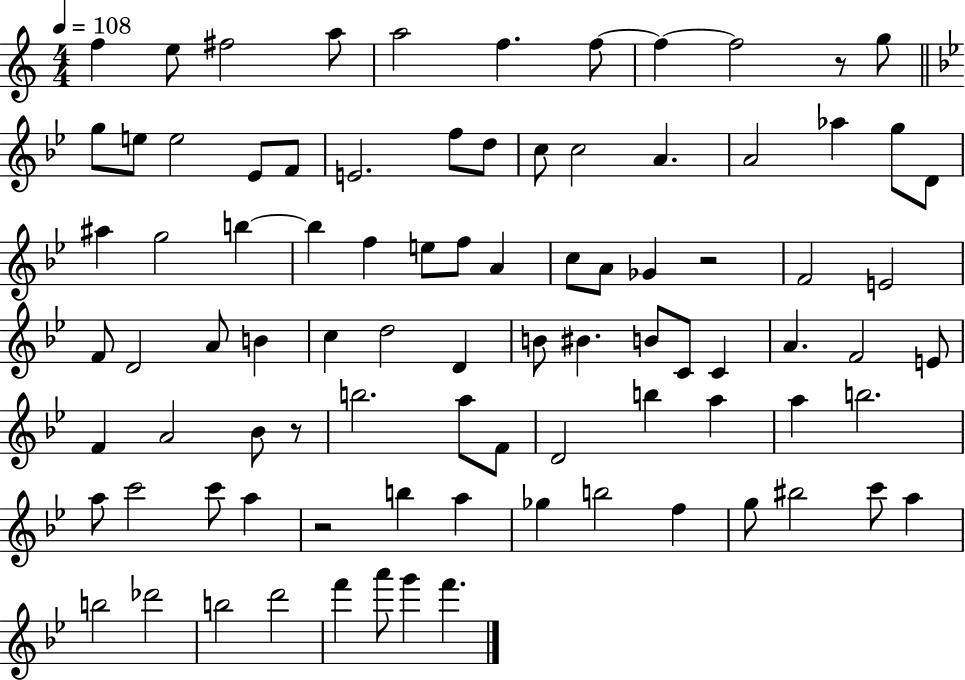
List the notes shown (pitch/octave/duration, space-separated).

F5/q E5/e F#5/h A5/e A5/h F5/q. F5/e F5/q F5/h R/e G5/e G5/e E5/e E5/h Eb4/e F4/e E4/h. F5/e D5/e C5/e C5/h A4/q. A4/h Ab5/q G5/e D4/e A#5/q G5/h B5/q B5/q F5/q E5/e F5/e A4/q C5/e A4/e Gb4/q R/h F4/h E4/h F4/e D4/h A4/e B4/q C5/q D5/h D4/q B4/e B#4/q. B4/e C4/e C4/q A4/q. F4/h E4/e F4/q A4/h Bb4/e R/e B5/h. A5/e F4/e D4/h B5/q A5/q A5/q B5/h. A5/e C6/h C6/e A5/q R/h B5/q A5/q Gb5/q B5/h F5/q G5/e B#5/h C6/e A5/q B5/h Db6/h B5/h D6/h F6/q A6/e G6/q F6/q.